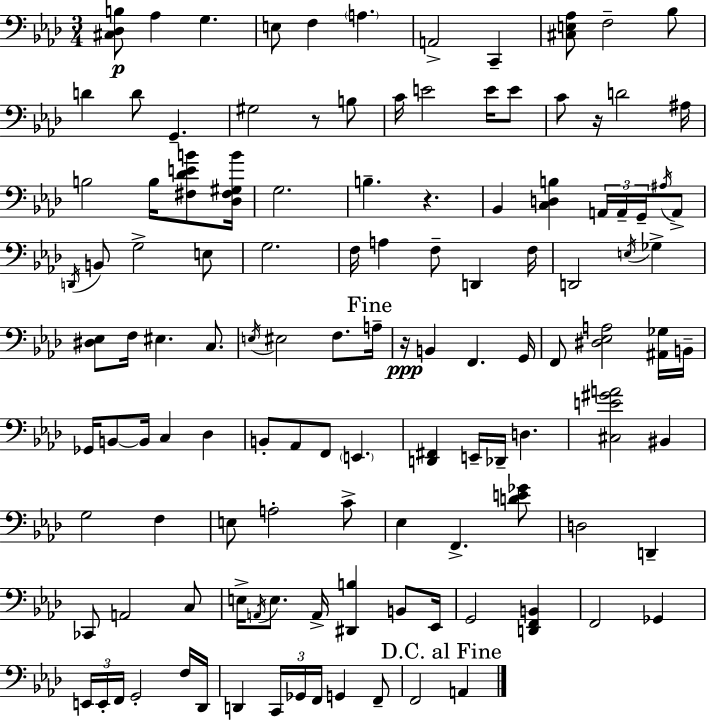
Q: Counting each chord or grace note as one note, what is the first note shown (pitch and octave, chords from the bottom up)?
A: [C#3,Db3,B3]